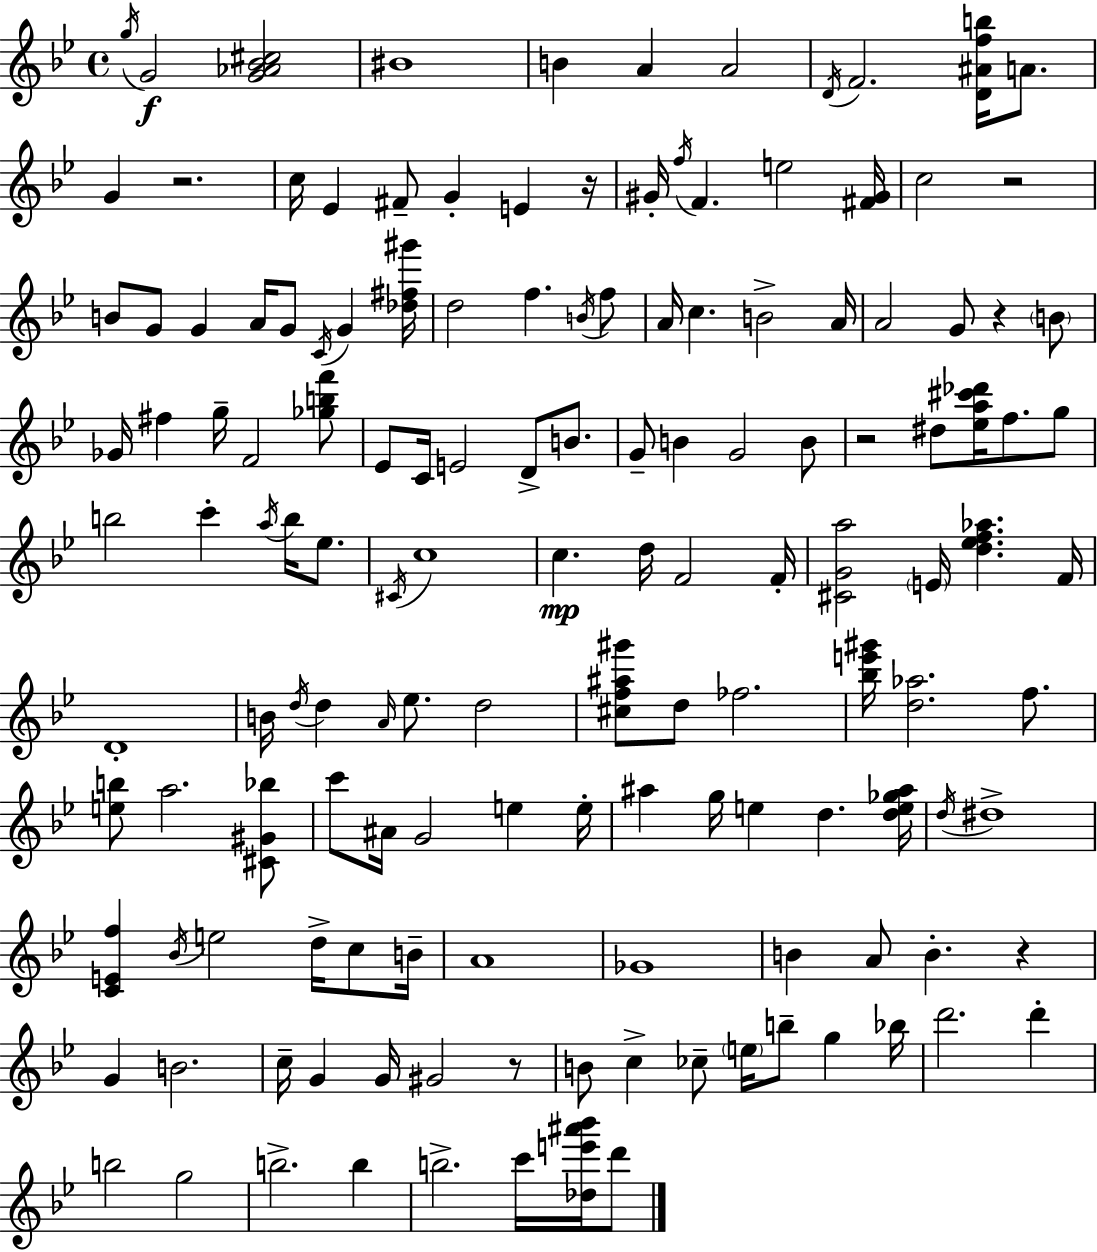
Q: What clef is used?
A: treble